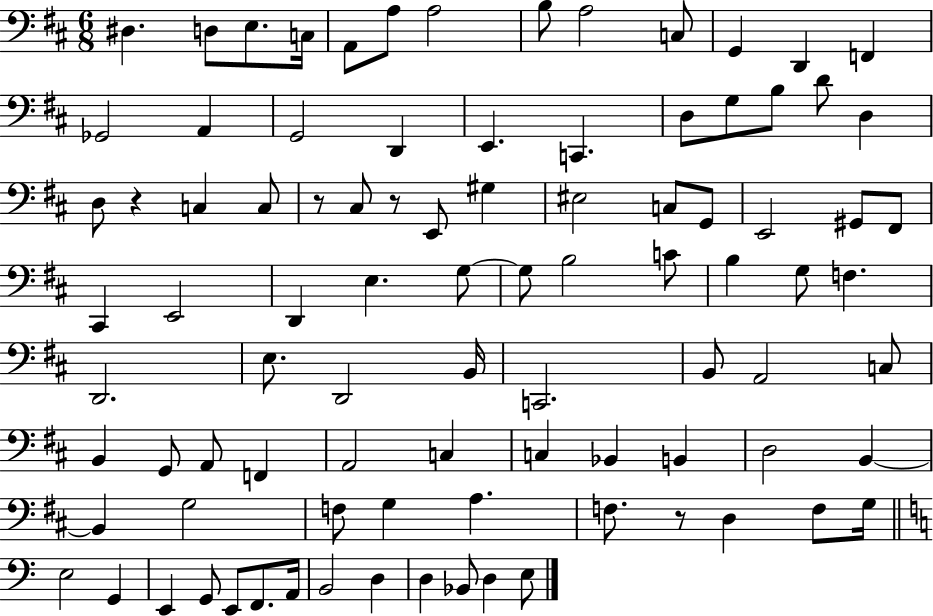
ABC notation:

X:1
T:
M:6/8
L:1/8
K:D clef=bass
^D,3 =D, E,3/2 =C,/2 | A,, A, A,4 | B, A,4 =C, | G,,2 D,,2 =F,,2 |
_G,,4 A,,2 | G,,4 D,,2 | E,,3 =C,,3 | D, G, B, D D,2 |
D, z2 =C,2 =C, | z C, z E,, ^G,2 | ^E,4 =C, G,, | E,,4 ^G,, F,, |
C,,2 E,,4 | D,,2 E,3 G,- | G, B,4 =C | B,2 G, =F,3 |
D,,6 | E,3/2 D,,4 B,,/2 | =C,,6 | B,, A,,4 =C, |
B,,2 G,, A,, =F,,2 | A,,4 =C,2 | =C,2 _B,,2 =B,,2 | D,4 B,,2- |
B,,2 G,4 | =F, G,2 A,3 | =F,3/2 z D,2 =F, G,/2 ||
K:C clef=bass
E,4 G,,2 | E,,2 G,, E,, F,,3/2 A,,/2 | B,,4 D,2 | D,2 _B,, D,2 E, |]